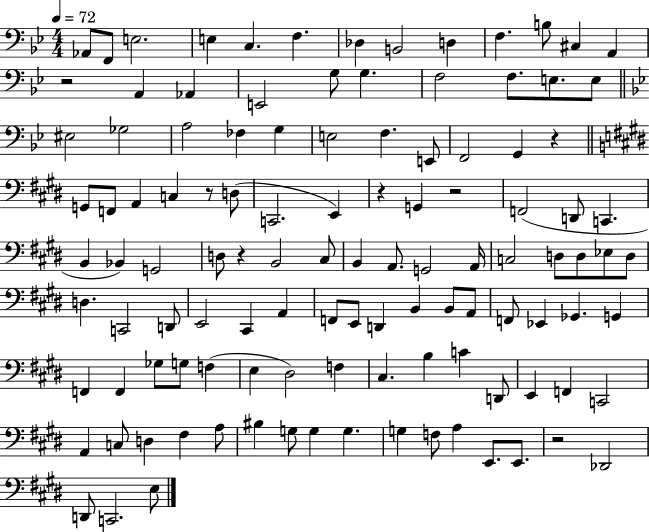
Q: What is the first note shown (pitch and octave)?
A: Ab2